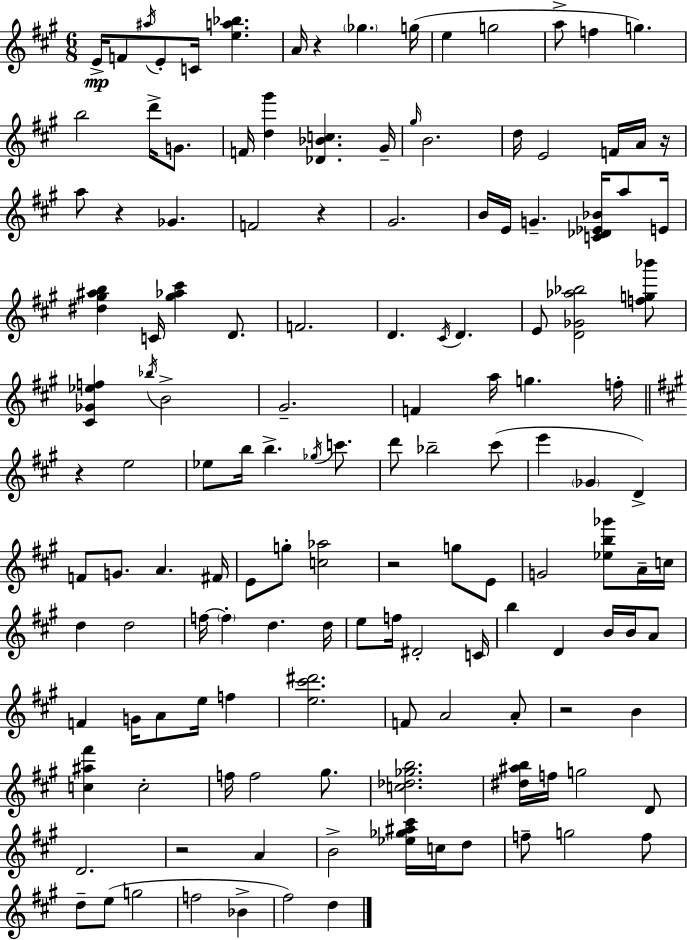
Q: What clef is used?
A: treble